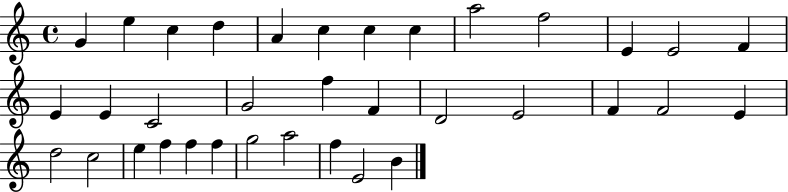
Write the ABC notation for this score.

X:1
T:
M:C
L:1/8
K:C
G2 e2 c2 d2 | A2 c2 c2 c2 | a4 f4 | E2 E4 F2 |
E2 E2 C4 | G4 f2 F2 | D4 E4 | F2 F4 E2 |
d4 c4 | e2 f2 f2 f2 | g4 a4 | f2 E4 B2 |]